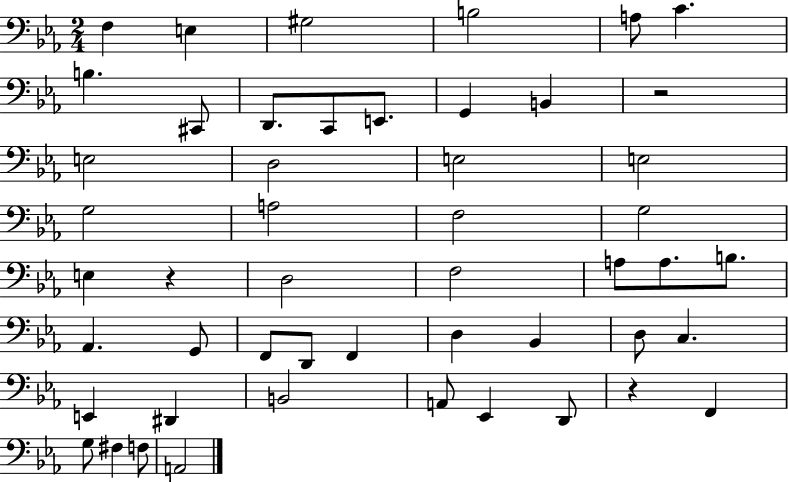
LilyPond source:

{
  \clef bass
  \numericTimeSignature
  \time 2/4
  \key ees \major
  f4 e4 | gis2 | b2 | a8 c'4. | \break b4. cis,8 | d,8. c,8 e,8. | g,4 b,4 | r2 | \break e2 | d2 | e2 | e2 | \break g2 | a2 | f2 | g2 | \break e4 r4 | d2 | f2 | a8 a8. b8. | \break aes,4. g,8 | f,8 d,8 f,4 | d4 bes,4 | d8 c4. | \break e,4 dis,4 | b,2 | a,8 ees,4 d,8 | r4 f,4 | \break g8 fis4 f8 | a,2 | \bar "|."
}